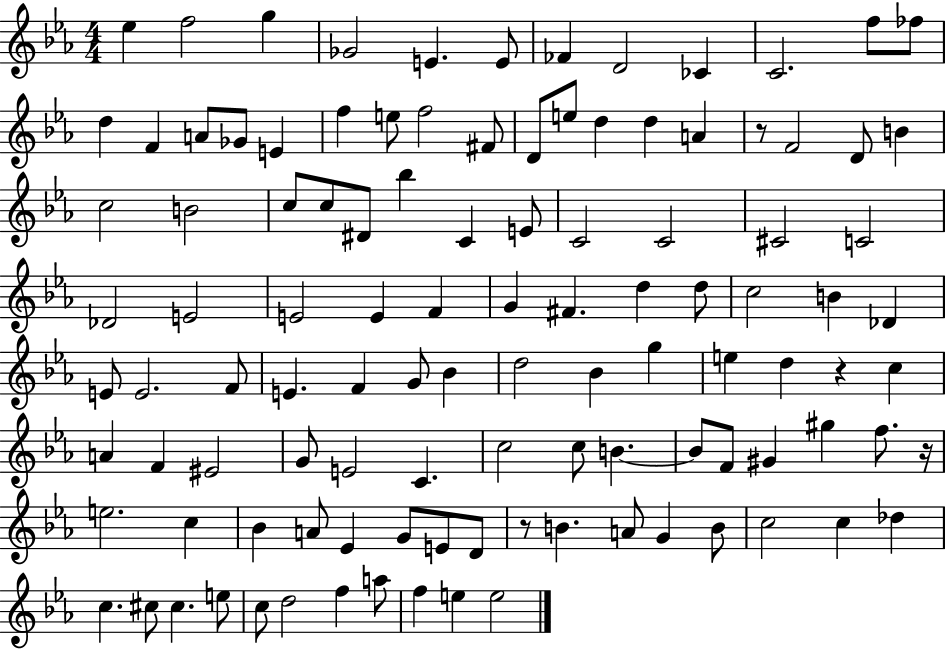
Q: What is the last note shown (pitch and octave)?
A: E5